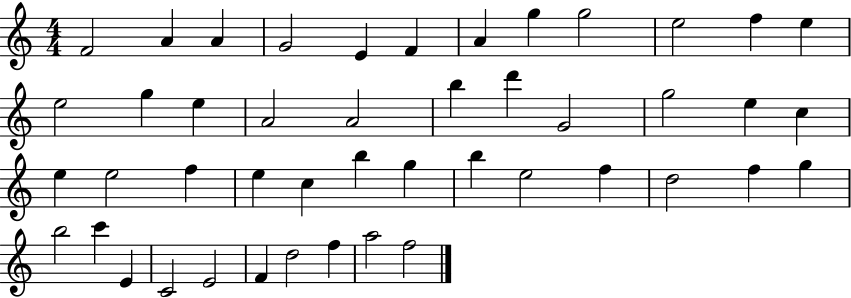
F4/h A4/q A4/q G4/h E4/q F4/q A4/q G5/q G5/h E5/h F5/q E5/q E5/h G5/q E5/q A4/h A4/h B5/q D6/q G4/h G5/h E5/q C5/q E5/q E5/h F5/q E5/q C5/q B5/q G5/q B5/q E5/h F5/q D5/h F5/q G5/q B5/h C6/q E4/q C4/h E4/h F4/q D5/h F5/q A5/h F5/h